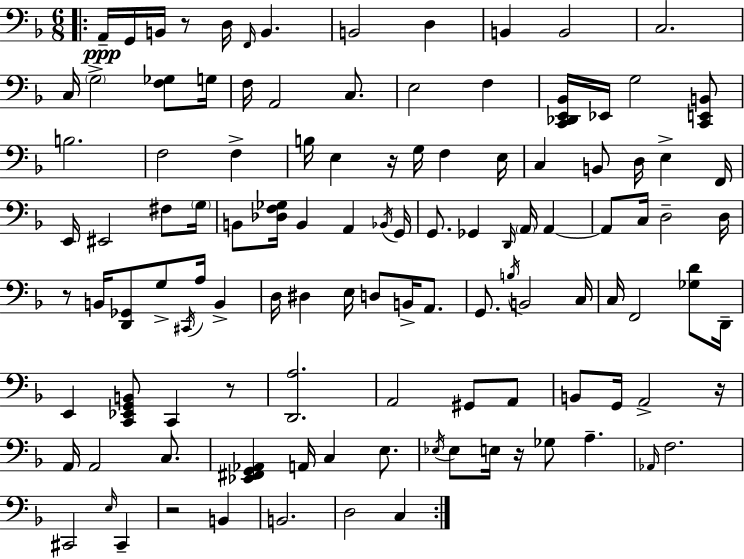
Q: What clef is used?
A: bass